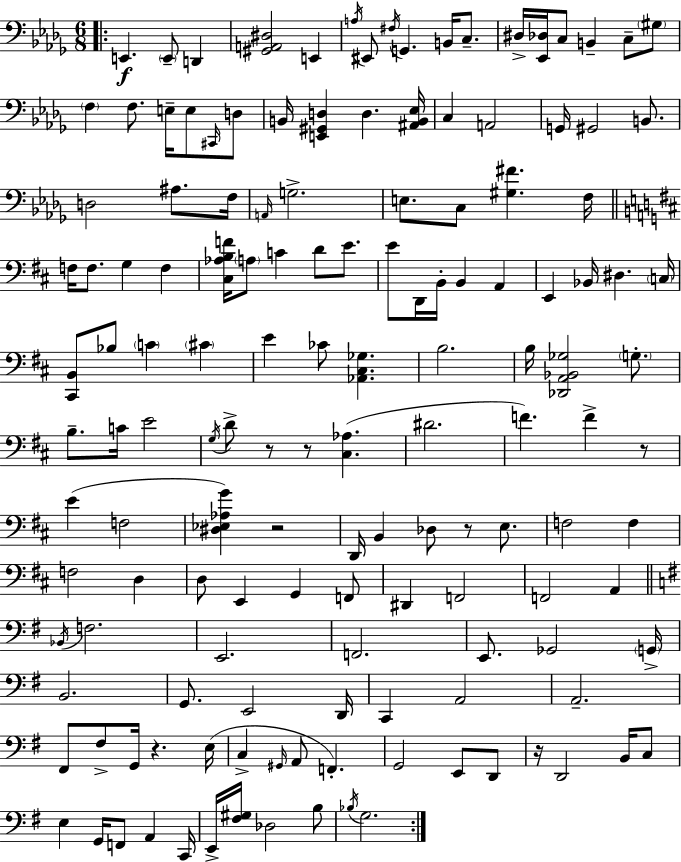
E2/q. E2/e D2/q [G#2,A2,D#3]/h E2/q {A3/s} E#2/e {F#3/s} G2/q. B2/s C3/e. D#3/s [Eb2,Db3]/s C3/e B2/q C3/e G#3/e F3/q F3/e. E3/s E3/e {C#2/s} D3/e B2/s [E2,G#2,D3]/q D3/q. [A#2,B2,Eb3]/s C3/q A2/h G2/s G#2/h B2/e. D3/h A#3/e. F3/s {A2/s} G3/h. E3/e. C3/e [G#3,F#4]/q. F3/s F3/s F3/e. G3/q F3/q [C#3,Ab3,B3,F4]/s A3/e C4/q D4/e E4/e. E4/e D2/s B2/s B2/q A2/q E2/q Bb2/s D#3/q. C3/s [C#2,B2]/e Bb3/e C4/q C#4/q E4/q Cb4/e [Ab2,C#3,Gb3]/q. B3/h. B3/s [Db2,A2,Bb2,Gb3]/h G3/e. B3/e. C4/s E4/h {G3/s} D4/e R/e R/e [C#3,Ab3]/q. D#4/h. F4/q. F4/q R/e E4/q F3/h [D#3,Eb3,Ab3,G4]/q R/h D2/s B2/q Db3/e R/e E3/e. F3/h F3/q F3/h D3/q D3/e E2/q G2/q F2/e D#2/q F2/h F2/h A2/q {Bb2/s} F3/h. E2/h. F2/h. E2/e. Gb2/h G2/s B2/h. G2/e. E2/h D2/s C2/q A2/h A2/h. F#2/e F#3/e G2/s R/q. E3/s C3/q {G#2/s} A2/e F2/q. G2/h E2/e D2/e R/s D2/h B2/s C3/e E3/q G2/s F2/e A2/q C2/s E2/s [F#3,G#3]/s Db3/h B3/e {Bb3/s} G3/h.